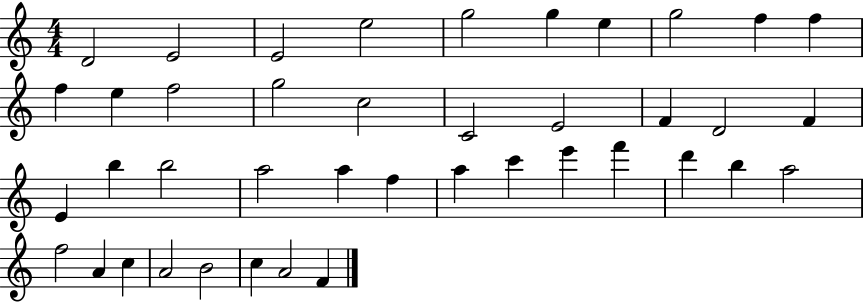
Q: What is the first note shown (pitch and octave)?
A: D4